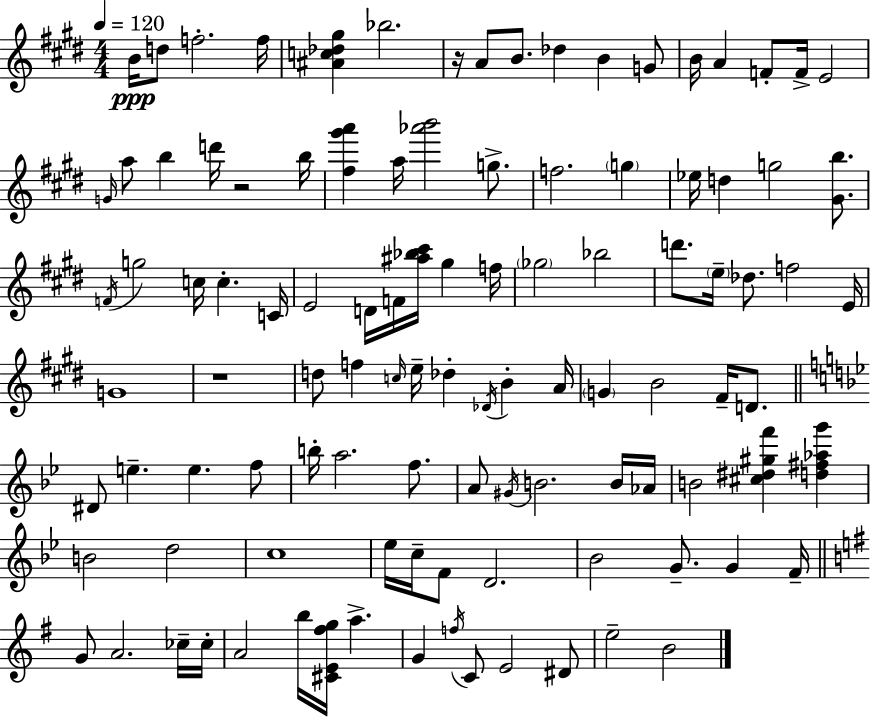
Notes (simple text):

B4/s D5/e F5/h. F5/s [A#4,C5,Db5,G#5]/q Bb5/h. R/s A4/e B4/e. Db5/q B4/q G4/e B4/s A4/q F4/e F4/s E4/h {G4/s} A5/e B5/q D6/s R/h B5/s [F#5,G#6,A6]/q A5/s [Ab6,B6]/h G5/e. F5/h. G5/q Eb5/s D5/q G5/h [G#4,B5]/e. {F4/s} G5/h C5/s C5/q. C4/s E4/h D4/s F4/s [A#5,Bb5,C#6]/s G#5/q F5/s Gb5/h Bb5/h D6/e. E5/s Db5/e. F5/h E4/s G4/w R/w D5/e F5/q {C5/s} E5/s Db5/q {Db4/s} B4/q A4/s G4/q B4/h F#4/s D4/e. D#4/e E5/q. E5/q. F5/e B5/s A5/h. F5/e. A4/e {G#4/s} B4/h. B4/s Ab4/s B4/h [C#5,D#5,G#5,F6]/q [D5,F#5,Ab5,G6]/q B4/h D5/h C5/w Eb5/s C5/s F4/e D4/h. Bb4/h G4/e. G4/q F4/s G4/e A4/h. Cb5/s Cb5/s A4/h B5/s [C#4,E4,F#5,G5]/s A5/q. G4/q {F5/s} C4/e E4/h D#4/e E5/h B4/h